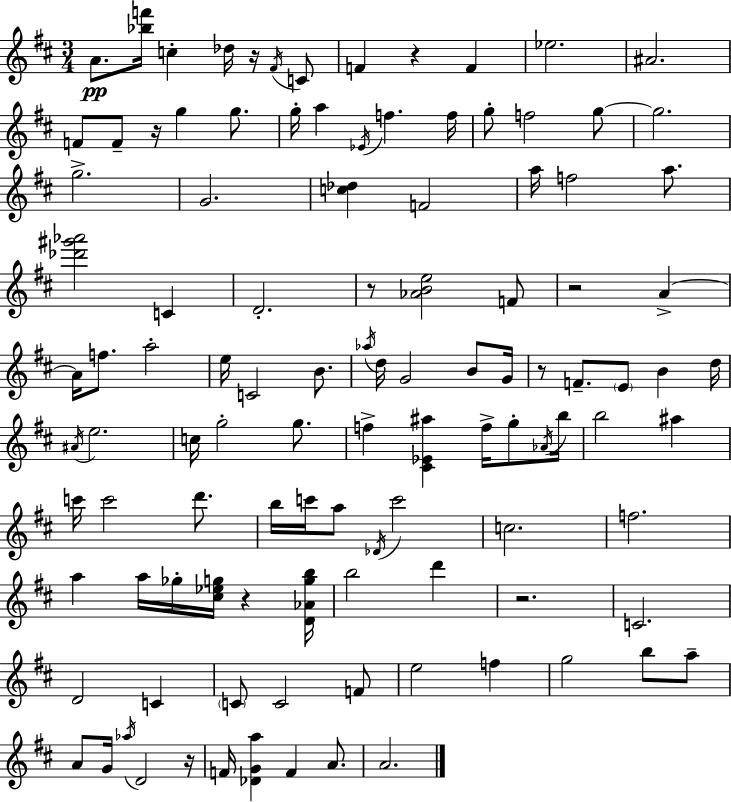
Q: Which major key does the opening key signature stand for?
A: D major